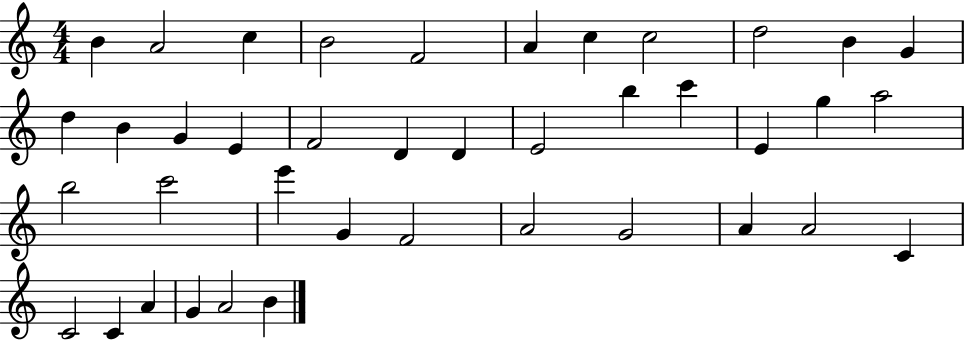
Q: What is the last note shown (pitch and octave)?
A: B4